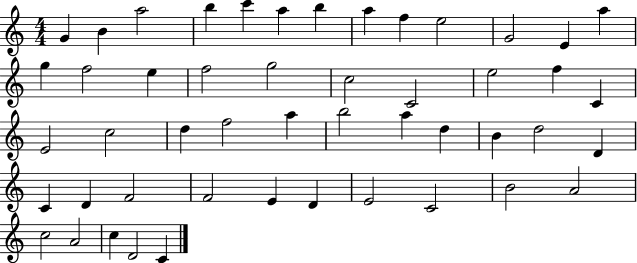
{
  \clef treble
  \numericTimeSignature
  \time 4/4
  \key c \major
  g'4 b'4 a''2 | b''4 c'''4 a''4 b''4 | a''4 f''4 e''2 | g'2 e'4 a''4 | \break g''4 f''2 e''4 | f''2 g''2 | c''2 c'2 | e''2 f''4 c'4 | \break e'2 c''2 | d''4 f''2 a''4 | b''2 a''4 d''4 | b'4 d''2 d'4 | \break c'4 d'4 f'2 | f'2 e'4 d'4 | e'2 c'2 | b'2 a'2 | \break c''2 a'2 | c''4 d'2 c'4 | \bar "|."
}